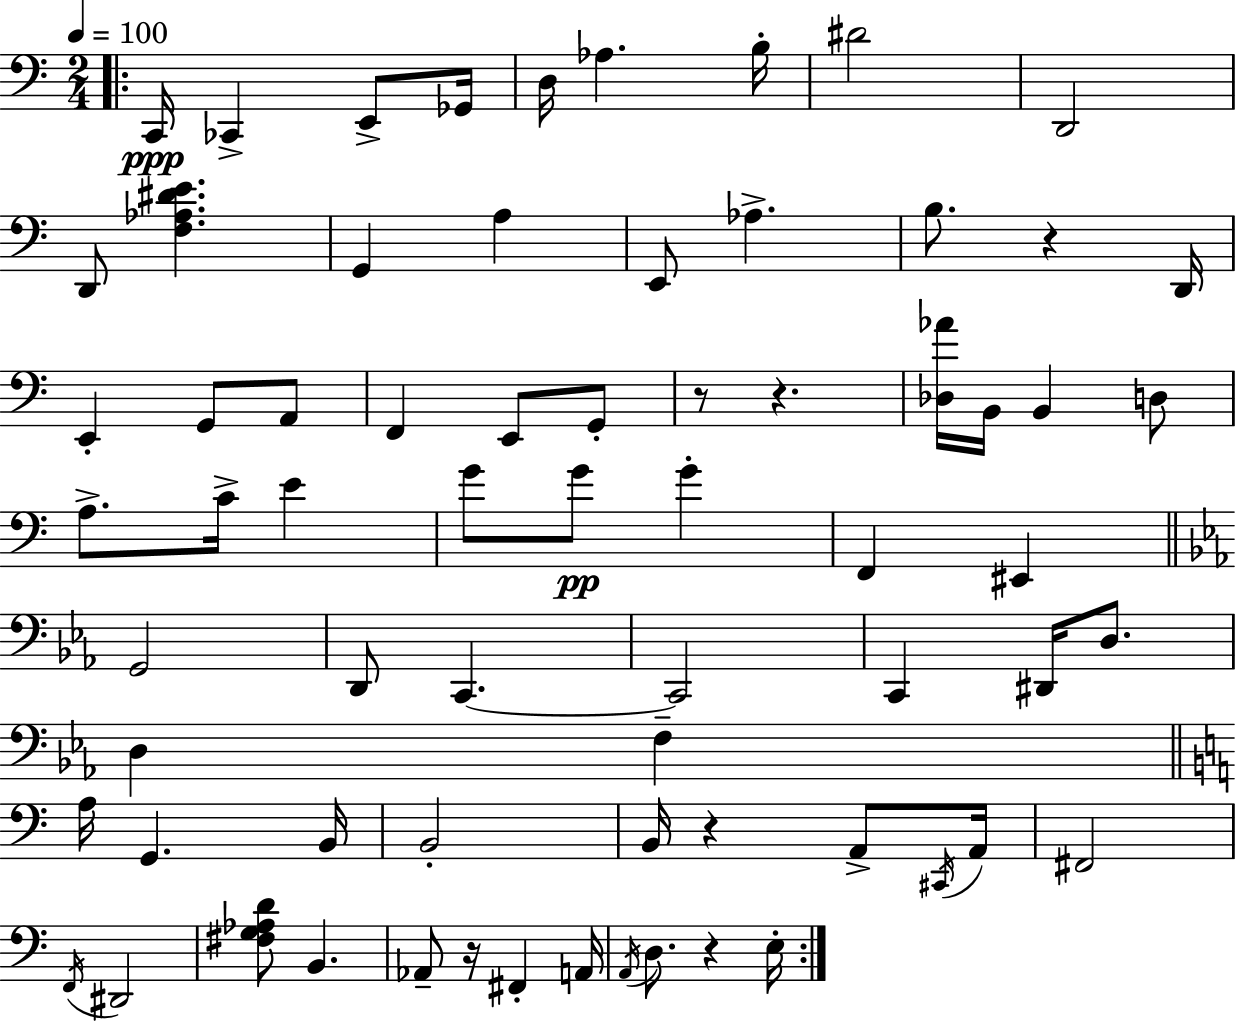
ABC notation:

X:1
T:
M:2/4
L:1/8
Q:1/4=100
K:Am clef=bass
|: !ppp!C,,/2 !accent!_C,,2 !accent!E,, _G,,/2 | D,/2 _A,3 .B,/2 | ^D4 | D,,4 |
D,, [F,_A,^DE]3 | G,,2 A,2 | E,, !accent!_A,3 | B,3/2 z2 D,,/2 |
.E,,2 G,, A,, | F,,2 E,, .G,, | z z3 | [_D,_A]/2 B,,/2 B,,2 =D, |
!accent!A,3/2 !accent!C/2 E2 | G !pp!G .G2 | F,,2 ^E,,2 ||
K:Eb clef=bass
G,,4 | D,, C,,3- | C,,4 | C,,2 ^D,,/2 =D,3/2 |
D,2 !tenuto!F,2 ||
K:C clef=bass
A,/2 G,,3 B,,/2 | .B,,4 | B,,/2 z2 !accent!A,, {/^C,,/2} A,,/2 | ^F,,4 |
{/F,,/2} ^D,,4 | [^F,G,_A,D] B,,3 | !tenuto!_A,, z/2 .^F,,2 =A,,/2 | {/A,,/2} D,3/2 z2 .E,/2 :|